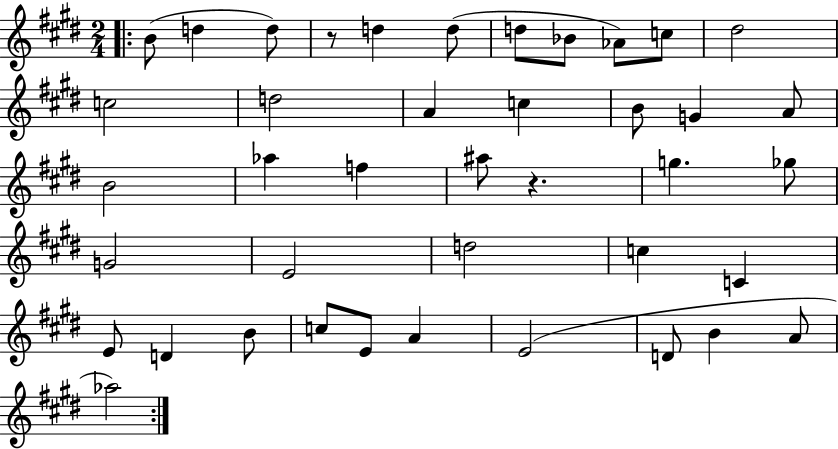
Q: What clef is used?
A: treble